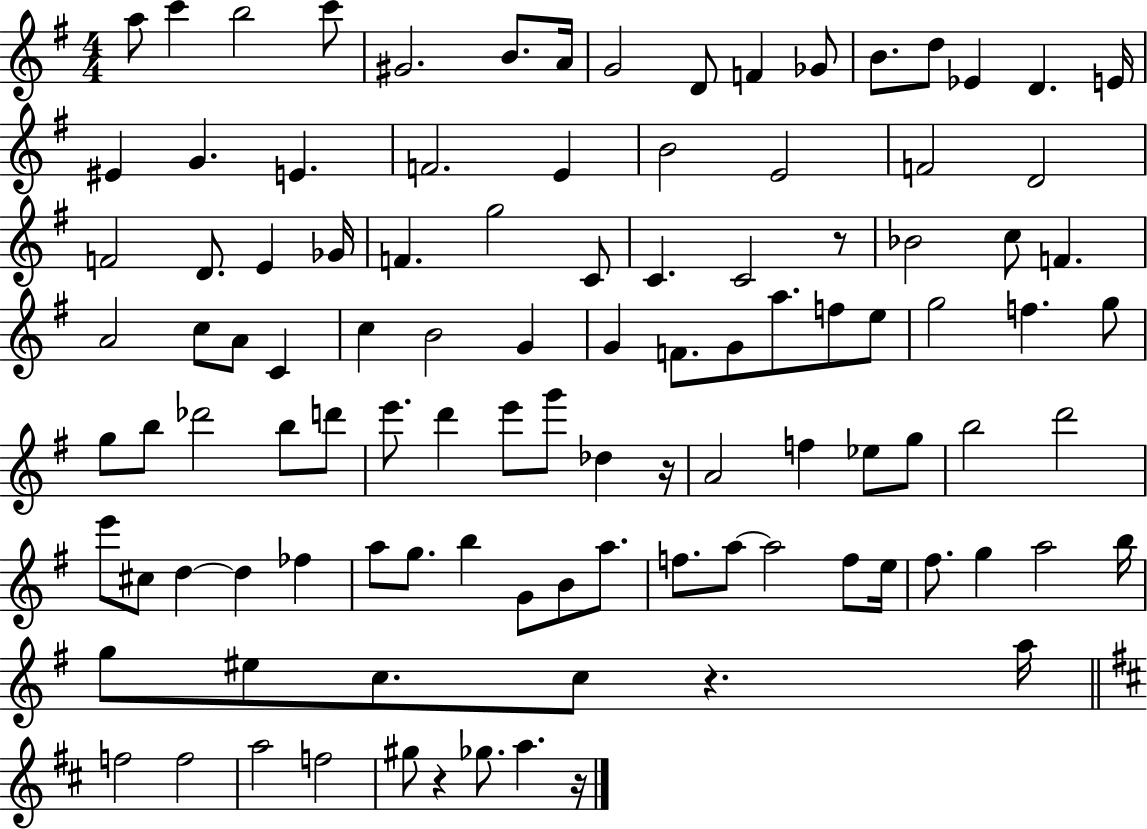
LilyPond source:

{
  \clef treble
  \numericTimeSignature
  \time 4/4
  \key g \major
  a''8 c'''4 b''2 c'''8 | gis'2. b'8. a'16 | g'2 d'8 f'4 ges'8 | b'8. d''8 ees'4 d'4. e'16 | \break eis'4 g'4. e'4. | f'2. e'4 | b'2 e'2 | f'2 d'2 | \break f'2 d'8. e'4 ges'16 | f'4. g''2 c'8 | c'4. c'2 r8 | bes'2 c''8 f'4. | \break a'2 c''8 a'8 c'4 | c''4 b'2 g'4 | g'4 f'8. g'8 a''8. f''8 e''8 | g''2 f''4. g''8 | \break g''8 b''8 des'''2 b''8 d'''8 | e'''8. d'''4 e'''8 g'''8 des''4 r16 | a'2 f''4 ees''8 g''8 | b''2 d'''2 | \break e'''8 cis''8 d''4~ d''4 fes''4 | a''8 g''8. b''4 g'8 b'8 a''8. | f''8. a''8~ a''2 f''8 e''16 | fis''8. g''4 a''2 b''16 | \break g''8 eis''8 c''8. c''8 r4. a''16 | \bar "||" \break \key b \minor f''2 f''2 | a''2 f''2 | gis''8 r4 ges''8. a''4. r16 | \bar "|."
}